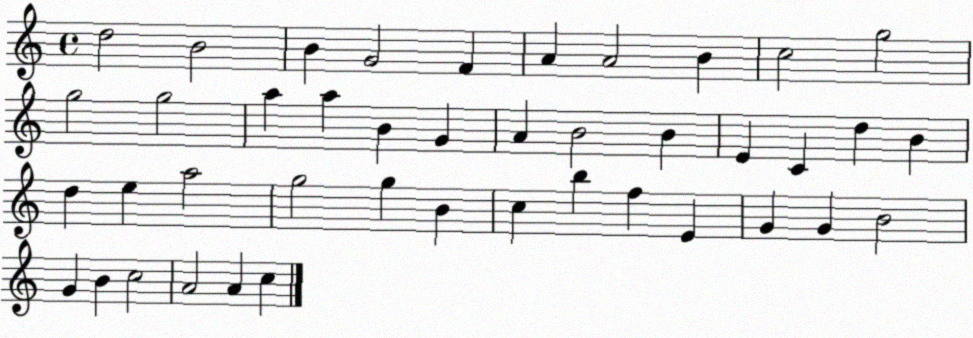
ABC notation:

X:1
T:
M:C
L:1/8
K:C
d4 B4 | B2 G4 F2 | A2 A4 B2 | c4 g4 |
g4 g4 | a2 a2 B2 G2 | A2 B4 B2 | E2 C2 d2 B2 |
d2 e2 a4 | g4 g2 B2 | c2 b2 f2 E2 | G2 G2 B4 |
G2 B2 c4 | A4 A2 c2 |]